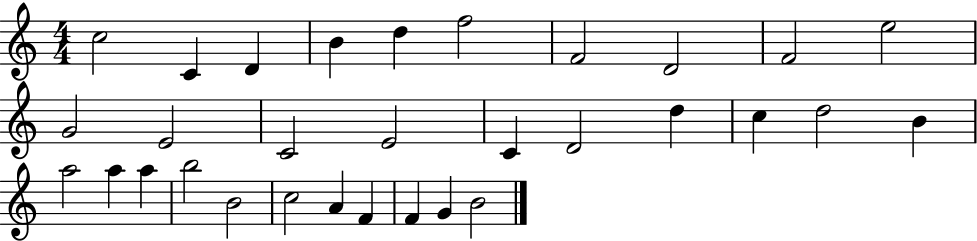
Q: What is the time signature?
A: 4/4